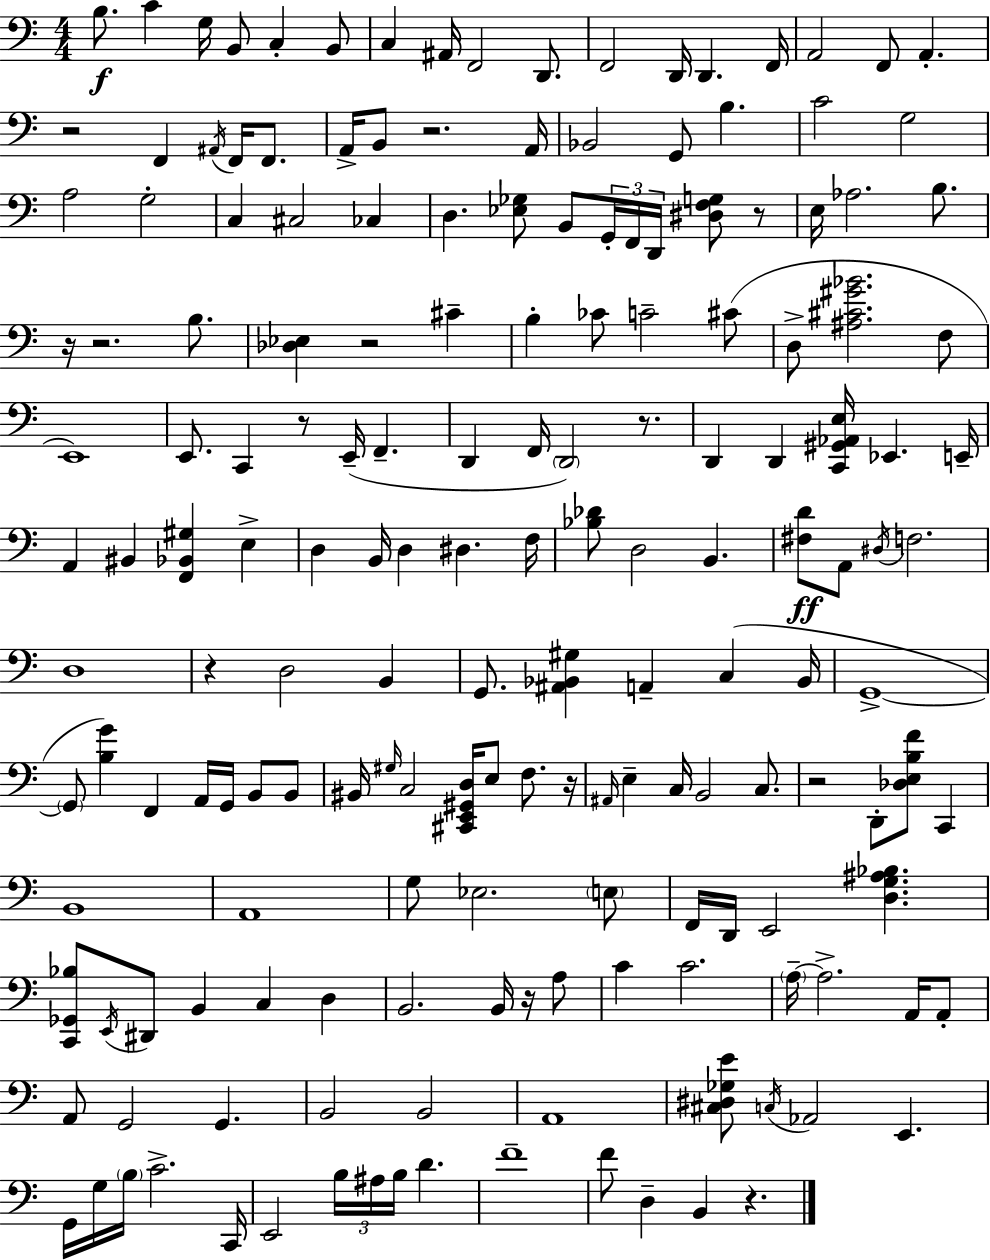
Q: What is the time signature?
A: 4/4